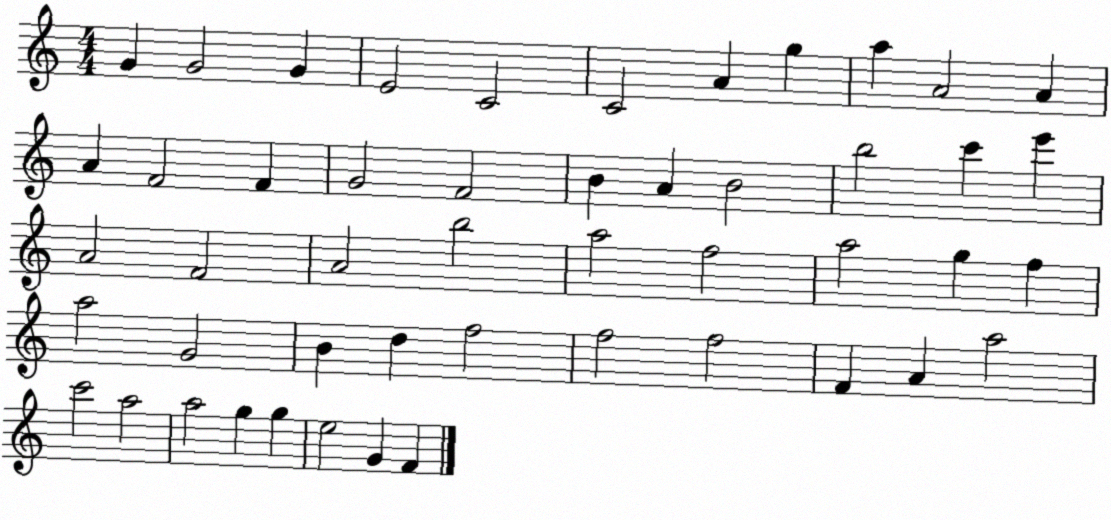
X:1
T:
M:4/4
L:1/8
K:C
G2 G4 G2 | E4 C4 | C4 A2 g2 | a2 A4 A2 |
A2 F4 F2 | G4 F4 | B2 A2 B4 | b4 c'2 e'2 |
A4 F4 | A4 b4 | a4 f4 | a4 g2 f2 |
a4 G4 | B2 d2 f4 | f4 f4 | F2 A2 a4 |
c'4 a4 | a4 g2 g2 | e4 G2 F2 |]